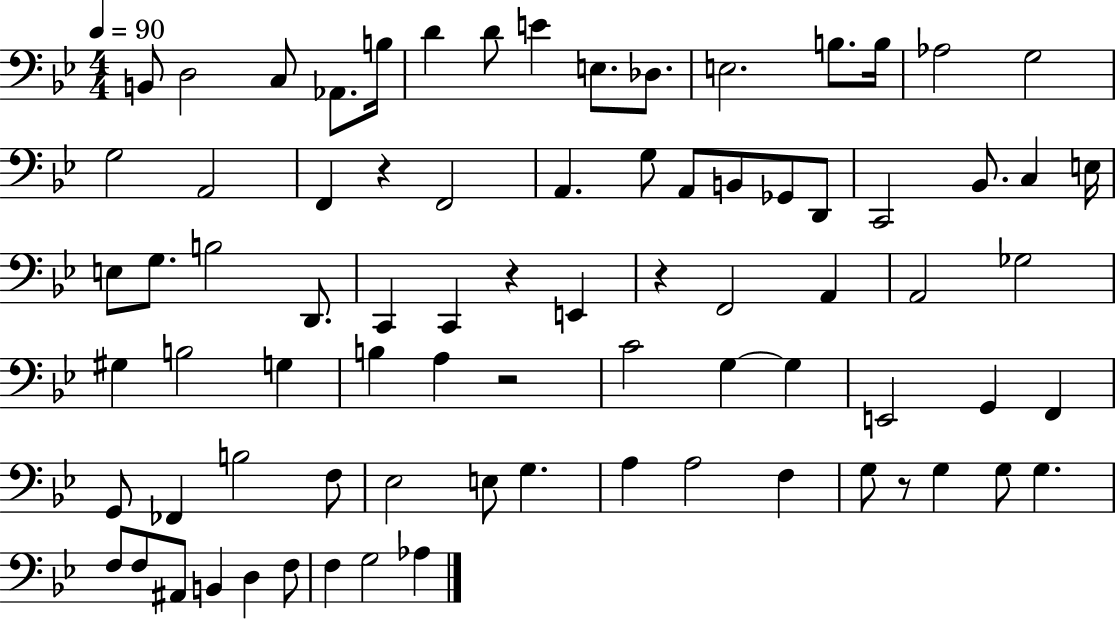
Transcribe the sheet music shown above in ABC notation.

X:1
T:
M:4/4
L:1/8
Q:1/4=90
K:Bb clef=bass
=B,, D,4 C, _A,,3/2 =B,/2 | D2 D =E2 =E,3/2 _D,3/2 | =E,6 =B,3/2 =B,/2 | _A,4 G,4 |
G,4 A,,4 | F,,2 z2 F,,4 | A,,3 G, A,, =B,, _G,, D,, | C,,4 B,,3/2 C,2 =E,/2 |
=E, G,3/2 =B,4 D,,3/2 | C,,2 C,,2 z2 =E,,2 | z2 F,,4 A,,2 | A,,4 _G,4 |
^G,2 =B,4 =G,2 | =B,2 A,2 z4 | C4 G,2- G,2 | =E,,4 G,,2 F,,2 |
G,, _F,,2 =B,4 =F, | E,4 =E, G,3 | A,2 A,4 F,2 | G, z G,2 G, G,3 |
F, F, ^A,, =B,,2 D,2 F, | F,2 G,4 _A,2 |]